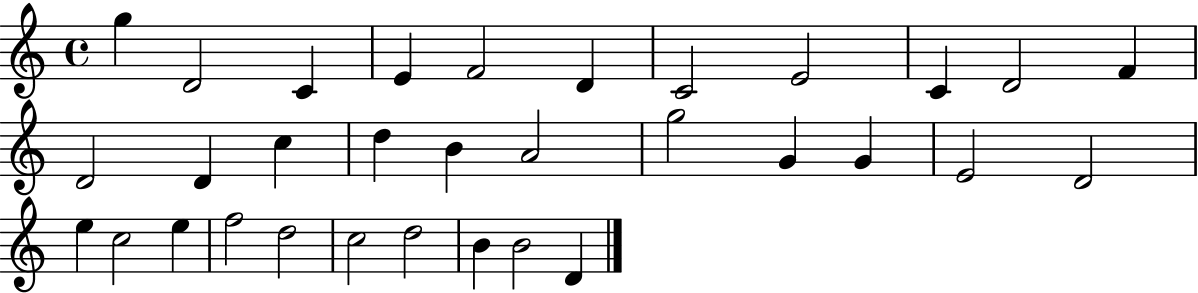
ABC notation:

X:1
T:
M:C
L:1/8
K:C
g2 D4 C2 | E2 F4 D2 | C4 E4 | C2 D4 F2 |
D4 D2 c2 | d2 B2 A4 | g4 G2 G2 | E4 D4 |
e2 c4 e2 | f4 d4 | c4 d4 | B2 B4 D2 |]